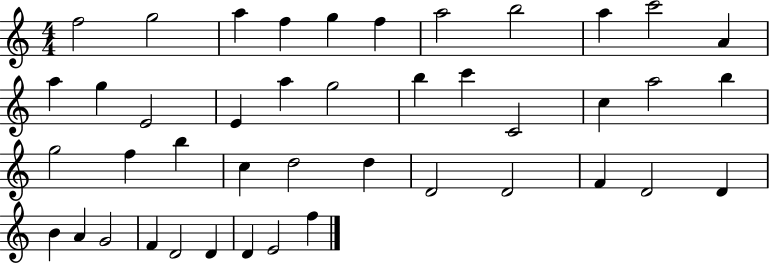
X:1
T:
M:4/4
L:1/8
K:C
f4 g4 | a2 f2 g2 f2 | a4 b4 | a2 c'4 A2 |
a2 g2 E4 | E2 a2 g4 | b2 c'2 C4 | c2 a4 b2 |
g4 f2 b2 | c2 d4 d2 | D4 D4 | F2 D4 D2 |
B2 A2 G4 | F2 D4 D2 | D2 E4 f2 |]